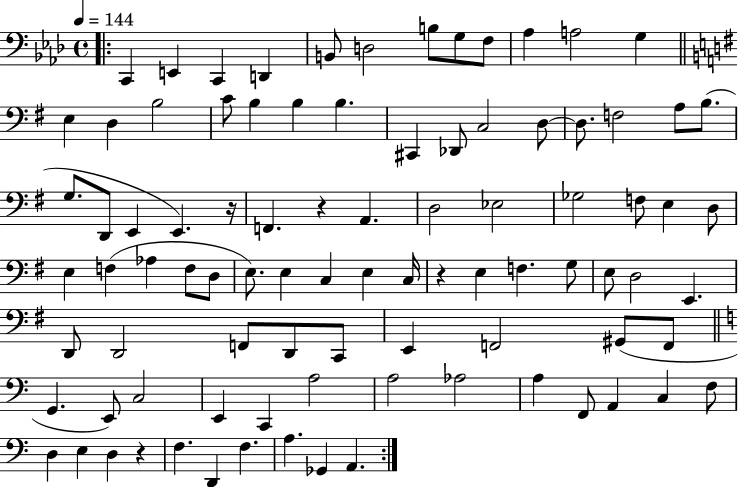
{
  \clef bass
  \time 4/4
  \defaultTimeSignature
  \key aes \major
  \tempo 4 = 144
  \repeat volta 2 { \bar ".|:" c,4 e,4 c,4 d,4 | b,8 d2 b8 g8 f8 | aes4 a2 g4 | \bar "||" \break \key g \major e4 d4 b2 | c'8 b4 b4 b4. | cis,4 des,8 c2 d8~ | d8. f2 a8 b8.( | \break g8. d,8 e,4 e,4.) r16 | f,4. r4 a,4. | d2 ees2 | ges2 f8 e4 d8 | \break e4 f4( aes4 f8 d8 | e8.) e4 c4 e4 c16 | r4 e4 f4. g8 | e8 d2 e,4. | \break d,8 d,2 f,8 d,8 c,8 | e,4 f,2 gis,8( f,8 | \bar "||" \break \key c \major g,4. e,8) c2 | e,4 c,4 a2 | a2 aes2 | a4 f,8 a,4 c4 f8 | \break d4 e4 d4 r4 | f4. d,4 f4. | a4. ges,4 a,4. | }
}